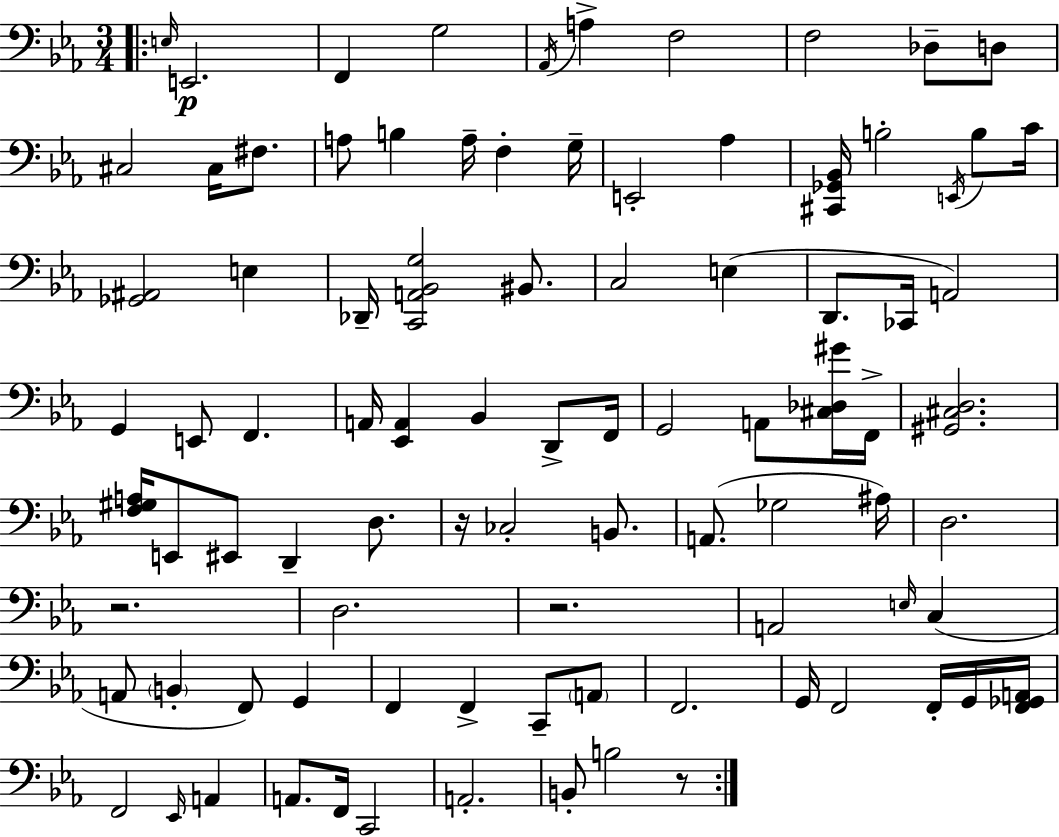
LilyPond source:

{
  \clef bass
  \numericTimeSignature
  \time 3/4
  \key c \minor
  \repeat volta 2 { \bar ".|:" \grace { e16 }\p e,2. | f,4 g2 | \acciaccatura { aes,16 } a4-> f2 | f2 des8-- d8 | \break cis2 cis16 fis8. | a8 b4 a16-- f4-. g16-- | e,2-. aes4 | <cis, ges, bes,>16 b2-. \acciaccatura { e,16 } b8 c'16 | \break <ges, ais,>2 e4 | des,16-- <c, a, bes, g>2 bis,8. | c2 e4( | d,8. ces,16 a,2) | \break g,4 e,8 f,4. | a,16 <ees, a,>4 bes,4 d,8-> f,16 | g,2 a,8 <cis des gis'>16 f,16-> | <gis, cis d>2. | \break <f gis a>16 e,8 eis,8 d,4-- d8. | r16 ces2-. b,8. | a,8.( ges2 ais16) | d2. | \break r2. | d2. | r2. | a,2 \grace { e16 }( c4 | \break a,8 \parenthesize b,4-. f,8) g,4 | f,4 f,4-> c,8-- \parenthesize a,8 | f,2. | g,16 f,2 f,16-. g,16 <f, ges, a,>16 | \break f,2 \grace { ees,16 } a,4 | a,8. f,16 c,2 | a,2.-. | b,8-. b2 r8 | \break }
}